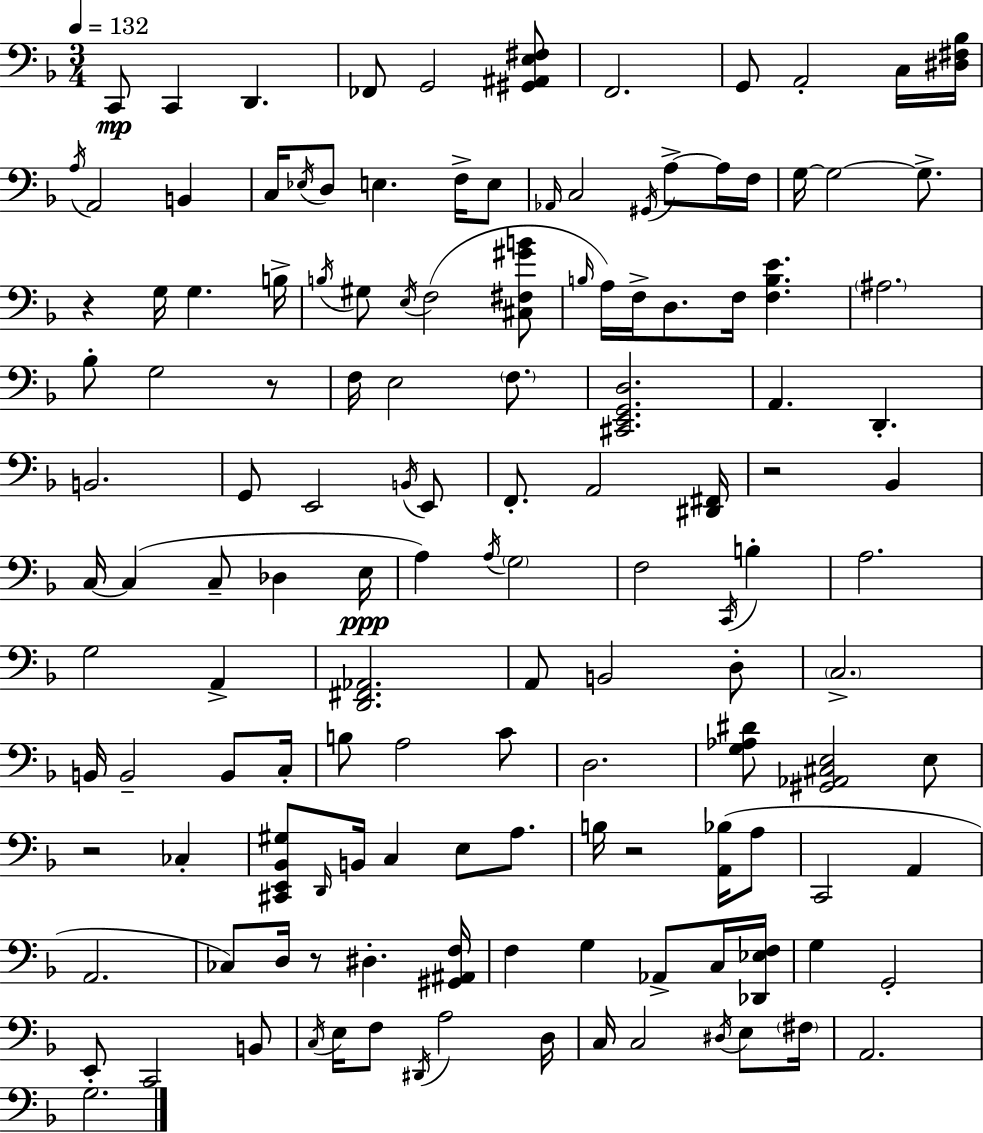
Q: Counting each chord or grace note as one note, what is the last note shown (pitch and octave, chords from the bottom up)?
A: G3